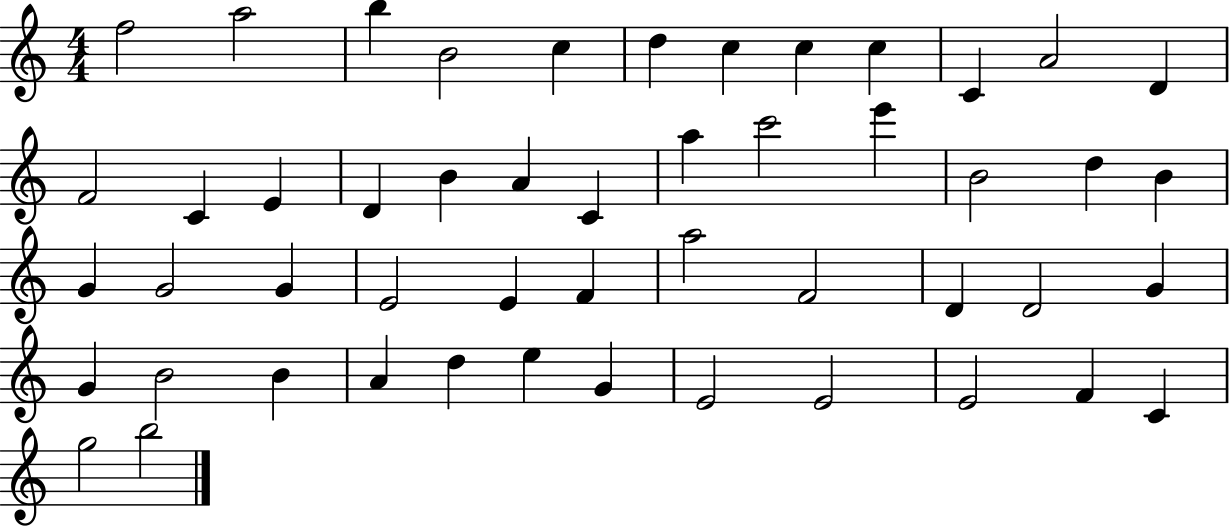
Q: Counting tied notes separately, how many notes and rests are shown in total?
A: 50